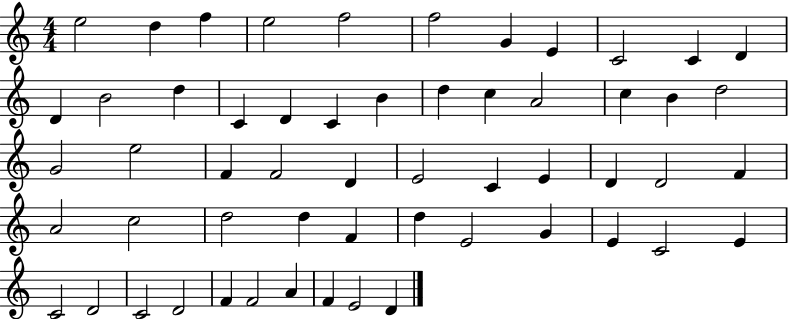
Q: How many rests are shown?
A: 0